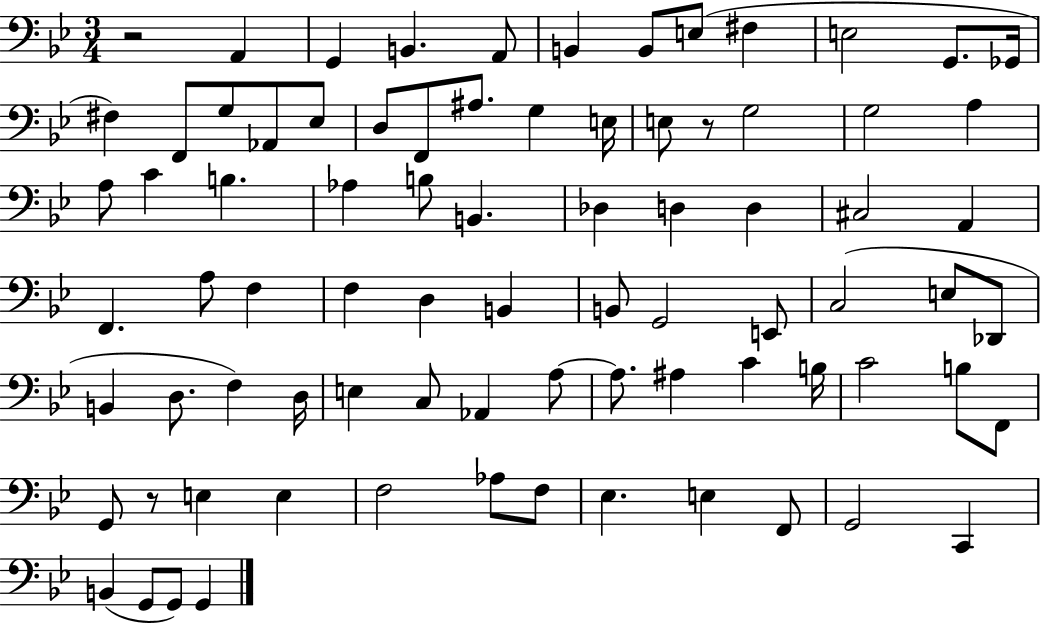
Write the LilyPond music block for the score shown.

{
  \clef bass
  \numericTimeSignature
  \time 3/4
  \key bes \major
  r2 a,4 | g,4 b,4. a,8 | b,4 b,8 e8( fis4 | e2 g,8. ges,16 | \break fis4) f,8 g8 aes,8 ees8 | d8 f,8 ais8. g4 e16 | e8 r8 g2 | g2 a4 | \break a8 c'4 b4. | aes4 b8 b,4. | des4 d4 d4 | cis2 a,4 | \break f,4. a8 f4 | f4 d4 b,4 | b,8 g,2 e,8 | c2( e8 des,8 | \break b,4 d8. f4) d16 | e4 c8 aes,4 a8~ | a8. ais4 c'4 b16 | c'2 b8 f,8 | \break g,8 r8 e4 e4 | f2 aes8 f8 | ees4. e4 f,8 | g,2 c,4 | \break b,4( g,8 g,8) g,4 | \bar "|."
}